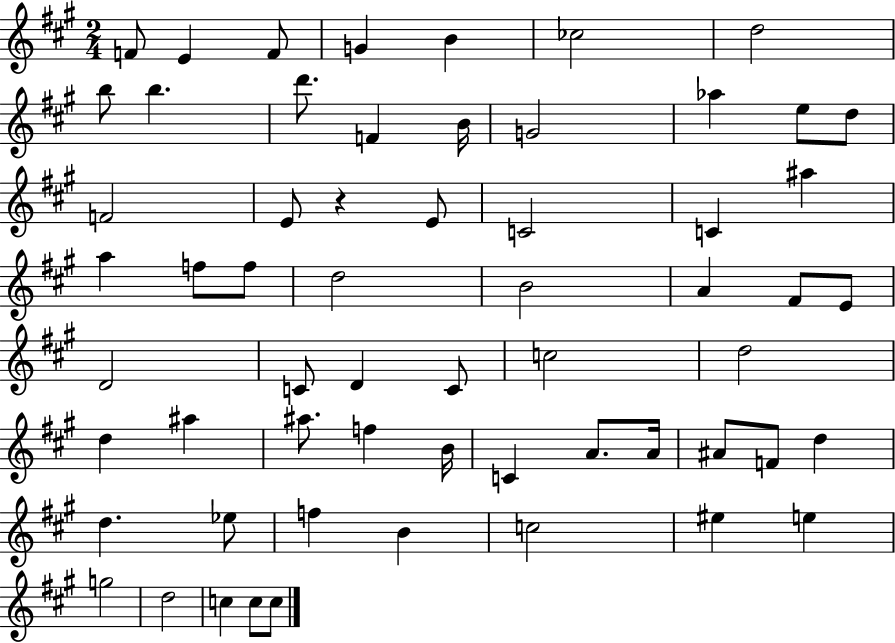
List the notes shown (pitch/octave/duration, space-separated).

F4/e E4/q F4/e G4/q B4/q Cb5/h D5/h B5/e B5/q. D6/e. F4/q B4/s G4/h Ab5/q E5/e D5/e F4/h E4/e R/q E4/e C4/h C4/q A#5/q A5/q F5/e F5/e D5/h B4/h A4/q F#4/e E4/e D4/h C4/e D4/q C4/e C5/h D5/h D5/q A#5/q A#5/e. F5/q B4/s C4/q A4/e. A4/s A#4/e F4/e D5/q D5/q. Eb5/e F5/q B4/q C5/h E#5/q E5/q G5/h D5/h C5/q C5/e C5/e